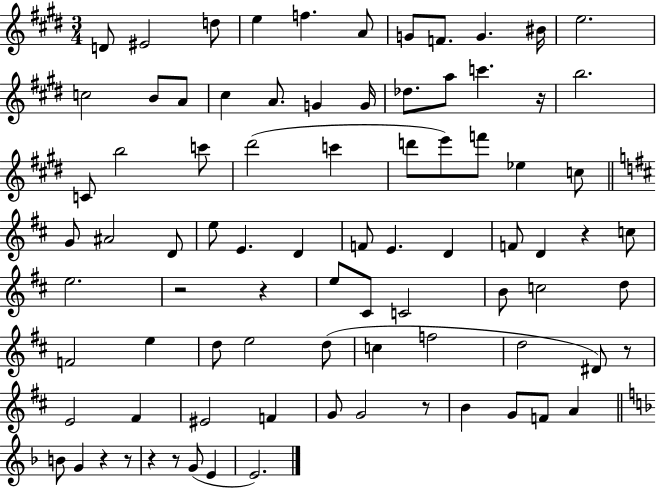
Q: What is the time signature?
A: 3/4